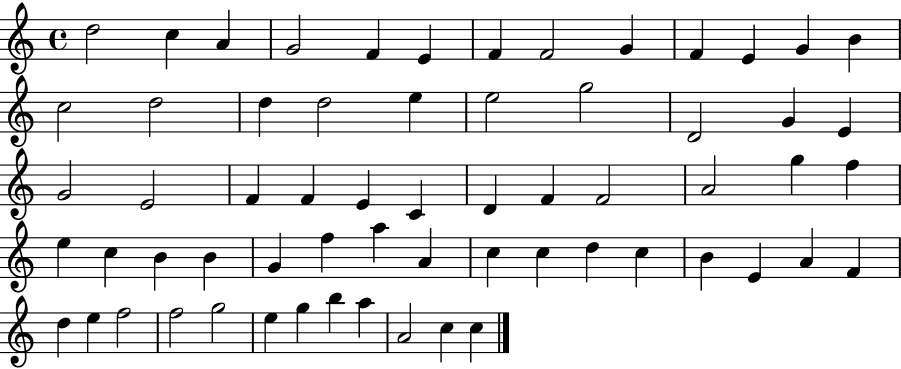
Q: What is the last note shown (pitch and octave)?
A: C5